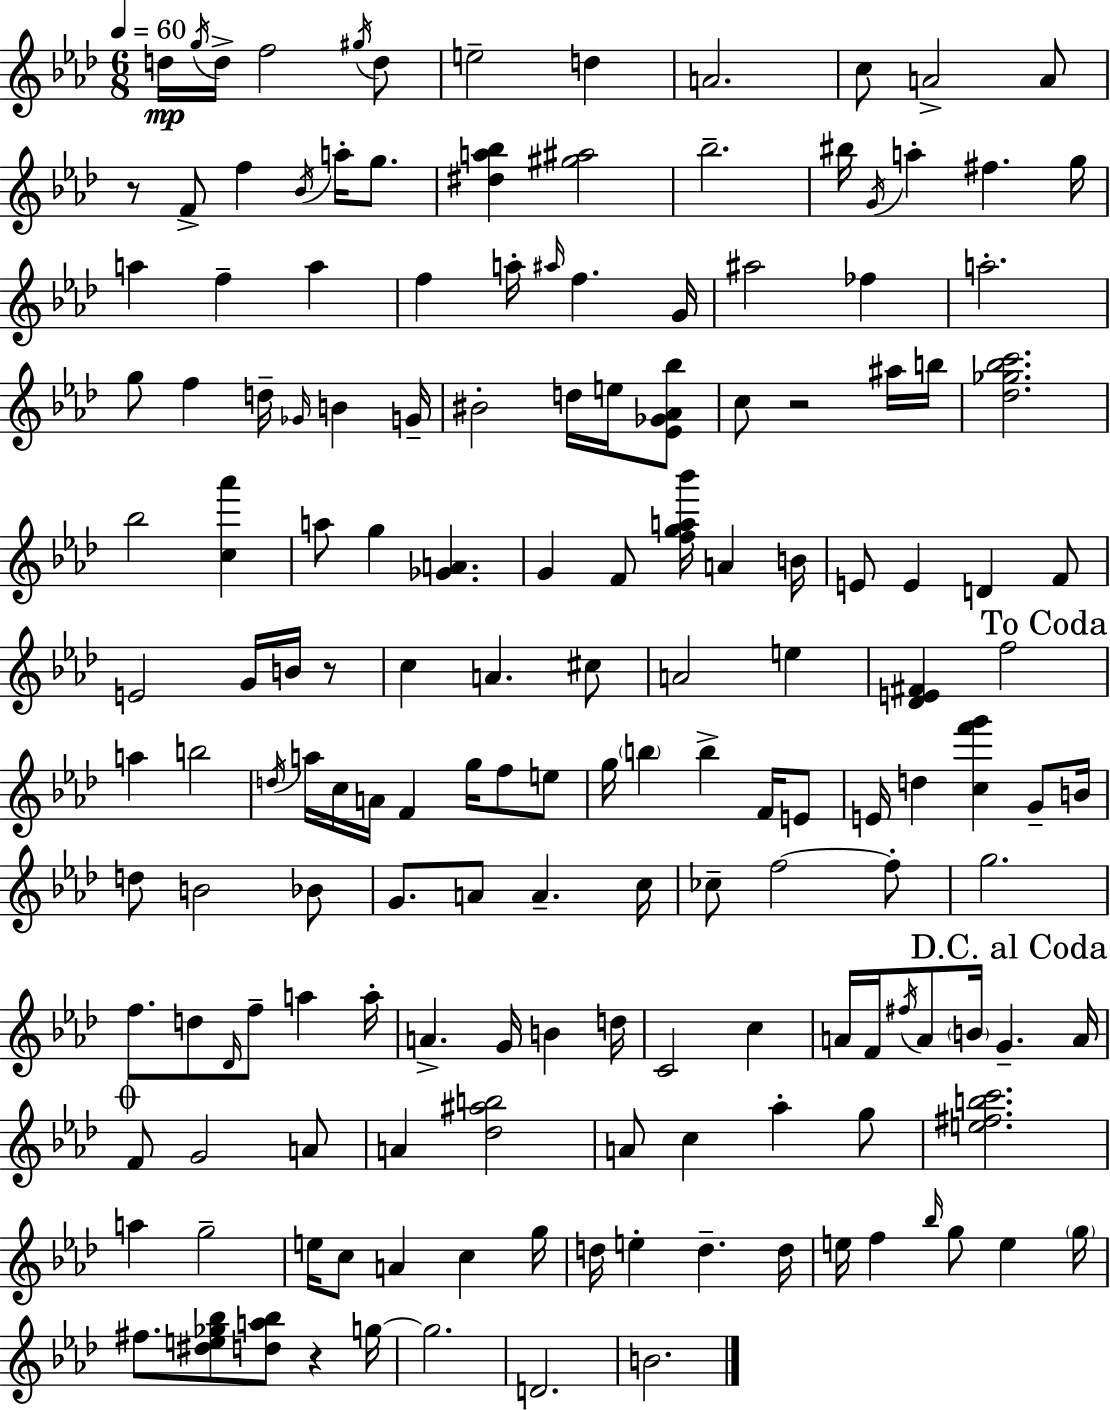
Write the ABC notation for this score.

X:1
T:
M:6/8
L:1/8
Q:1/4=60
K:Fm
!mp!=d/2 {/g/2} !accent!=d/2 f4 {/^g/2} =d | !tenuto!=e4 =d2 | =A6 | c !accent!=A4 =A |
z !accent!F f2 {/B/2} .=a/2 g3/2 | [^d=ab]2 [^g^a]4 | !tenuto!b6 | ^b/2 {/G/2} .=a2 ^f3 g/2 |
=a2 !tenuto!f2 =a2 | f2 .=a/2 {^a/2} f3 G/2 | ^a4 _f2 | .=a6 |
g f2 !tenuto!=d/2 {_G/2} =B2 !tenuto!=G/2 | .^B4 =d/2 =e/2 [_E_GA_b] | c z4 ^a/2 =b/2 | [d_gbc']6 |
b4 [ca']2 | =a g2 [_G=A]3 | G2 F [fg=ab']/2 =A2 =B/2 | =E =E2 =D2 F |
=E4 G/2 =B/2 z | c2 =A3 ^c | =A4 =e2 | [D=E^F]2 =f4 "^To Coda"|
=a2 =b4 | {/=d/2} =a/2 c/2 =A/2 F2 g/2 f =e | g/2 =b2 !accent!=b2 F/2 =E | =E/2 =d2 [cf'g']2 !tenuto!G =B/2 |
=d =B4 _B | G3/2 =A !tenuto!=A3 c/2 | !tenuto!_c f4- .f | g6 |
f3/2 =d {_D/2} !tenuto!f =a2 .=a/2 | !accent!=A3 G/2 =B2 =d/2 | C4 c2 | =A/2 F/2 {/^f/2} =A =B/2 !tenuto!G3 =A/2 "^D.C. al Coda"|
!coda!F G4 =A | =A2 [d^a=b]4 | =A c2 ._a2 g | [=e^f=bc']6 |
=a2 !tenuto!g4 | =e/2 c =A2 c2 g/2 | =d/2 .=e2 !tenuto!=d3 =d/2 | =e/2 f2 {b/2} g =e2 g/2 |
^f3/2 [^d=e_gb] [=d=ab] z2 =g/2- | g6 | =D6 | =B6 |]